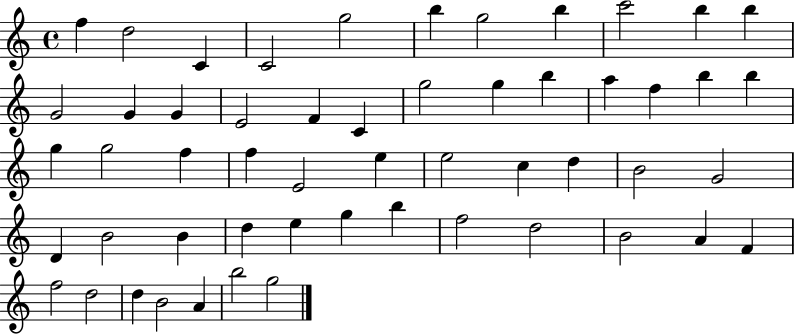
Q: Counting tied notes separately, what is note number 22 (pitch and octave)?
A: F5